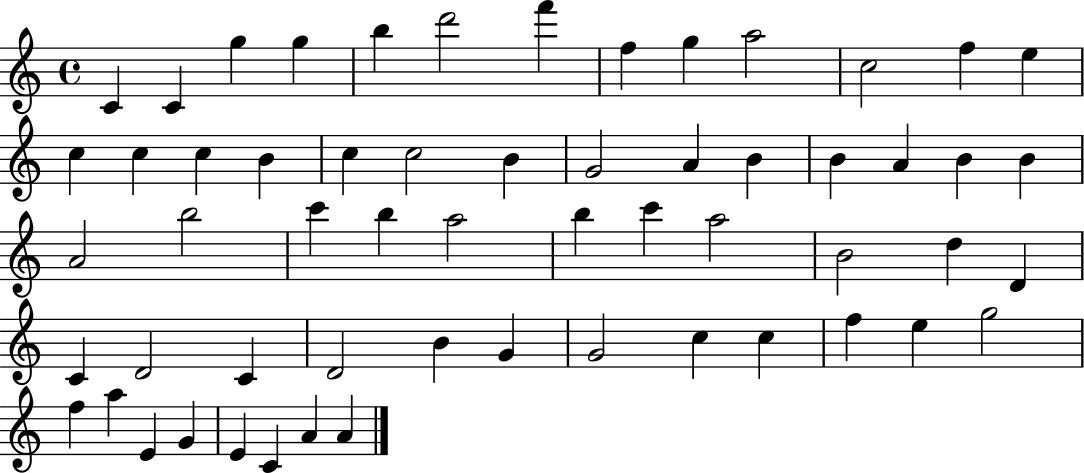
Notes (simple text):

C4/q C4/q G5/q G5/q B5/q D6/h F6/q F5/q G5/q A5/h C5/h F5/q E5/q C5/q C5/q C5/q B4/q C5/q C5/h B4/q G4/h A4/q B4/q B4/q A4/q B4/q B4/q A4/h B5/h C6/q B5/q A5/h B5/q C6/q A5/h B4/h D5/q D4/q C4/q D4/h C4/q D4/h B4/q G4/q G4/h C5/q C5/q F5/q E5/q G5/h F5/q A5/q E4/q G4/q E4/q C4/q A4/q A4/q